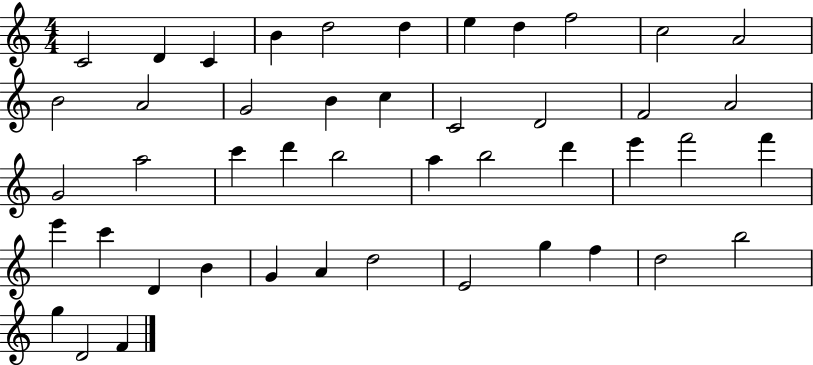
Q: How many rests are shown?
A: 0